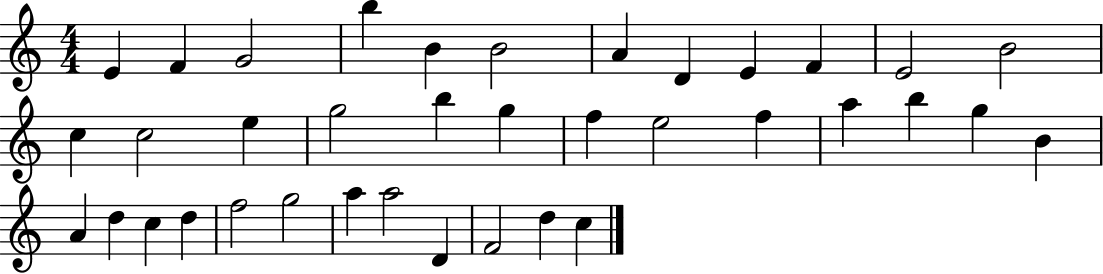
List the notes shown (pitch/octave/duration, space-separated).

E4/q F4/q G4/h B5/q B4/q B4/h A4/q D4/q E4/q F4/q E4/h B4/h C5/q C5/h E5/q G5/h B5/q G5/q F5/q E5/h F5/q A5/q B5/q G5/q B4/q A4/q D5/q C5/q D5/q F5/h G5/h A5/q A5/h D4/q F4/h D5/q C5/q